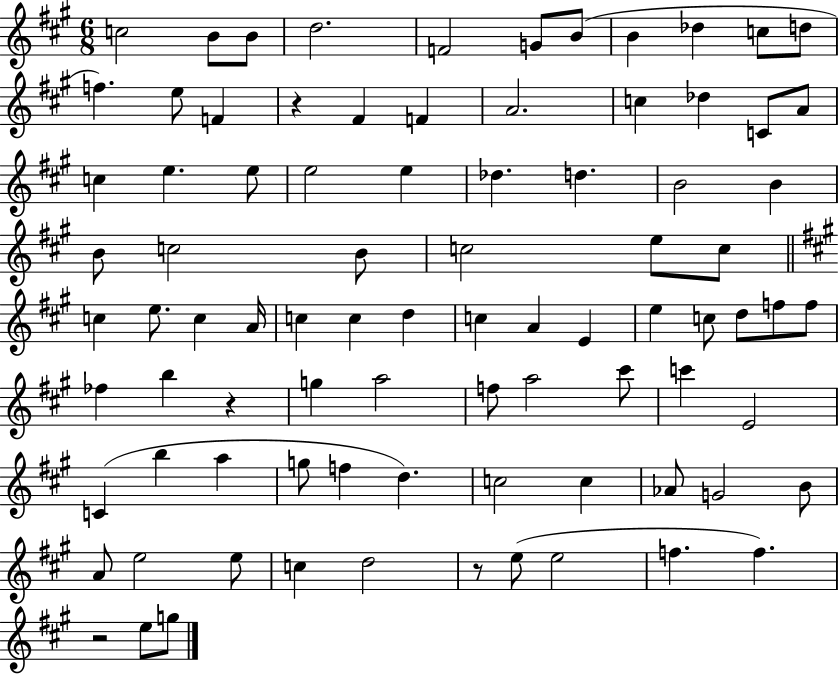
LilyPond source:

{
  \clef treble
  \numericTimeSignature
  \time 6/8
  \key a \major
  c''2 b'8 b'8 | d''2. | f'2 g'8 b'8( | b'4 des''4 c''8 d''8 | \break f''4.) e''8 f'4 | r4 fis'4 f'4 | a'2. | c''4 des''4 c'8 a'8 | \break c''4 e''4. e''8 | e''2 e''4 | des''4. d''4. | b'2 b'4 | \break b'8 c''2 b'8 | c''2 e''8 c''8 | \bar "||" \break \key a \major c''4 e''8. c''4 a'16 | c''4 c''4 d''4 | c''4 a'4 e'4 | e''4 c''8 d''8 f''8 f''8 | \break fes''4 b''4 r4 | g''4 a''2 | f''8 a''2 cis'''8 | c'''4 e'2 | \break c'4( b''4 a''4 | g''8 f''4 d''4.) | c''2 c''4 | aes'8 g'2 b'8 | \break a'8 e''2 e''8 | c''4 d''2 | r8 e''8( e''2 | f''4. f''4.) | \break r2 e''8 g''8 | \bar "|."
}